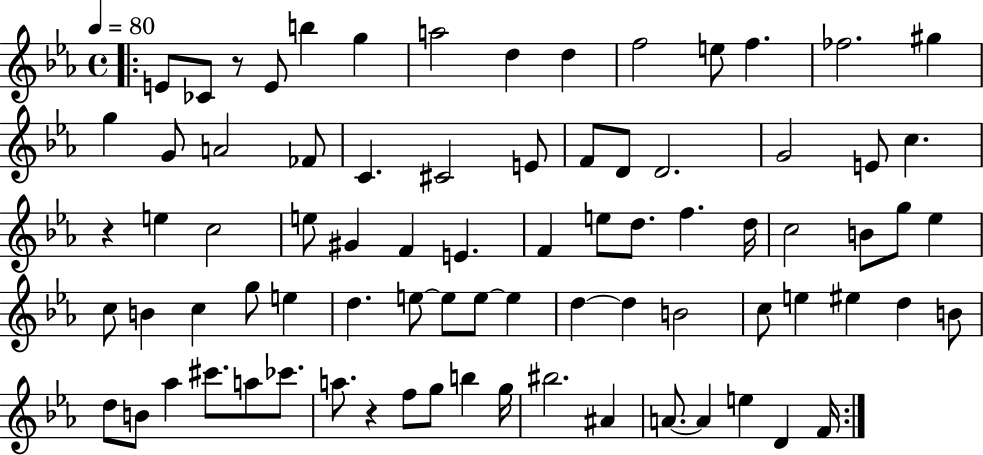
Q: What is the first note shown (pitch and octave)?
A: E4